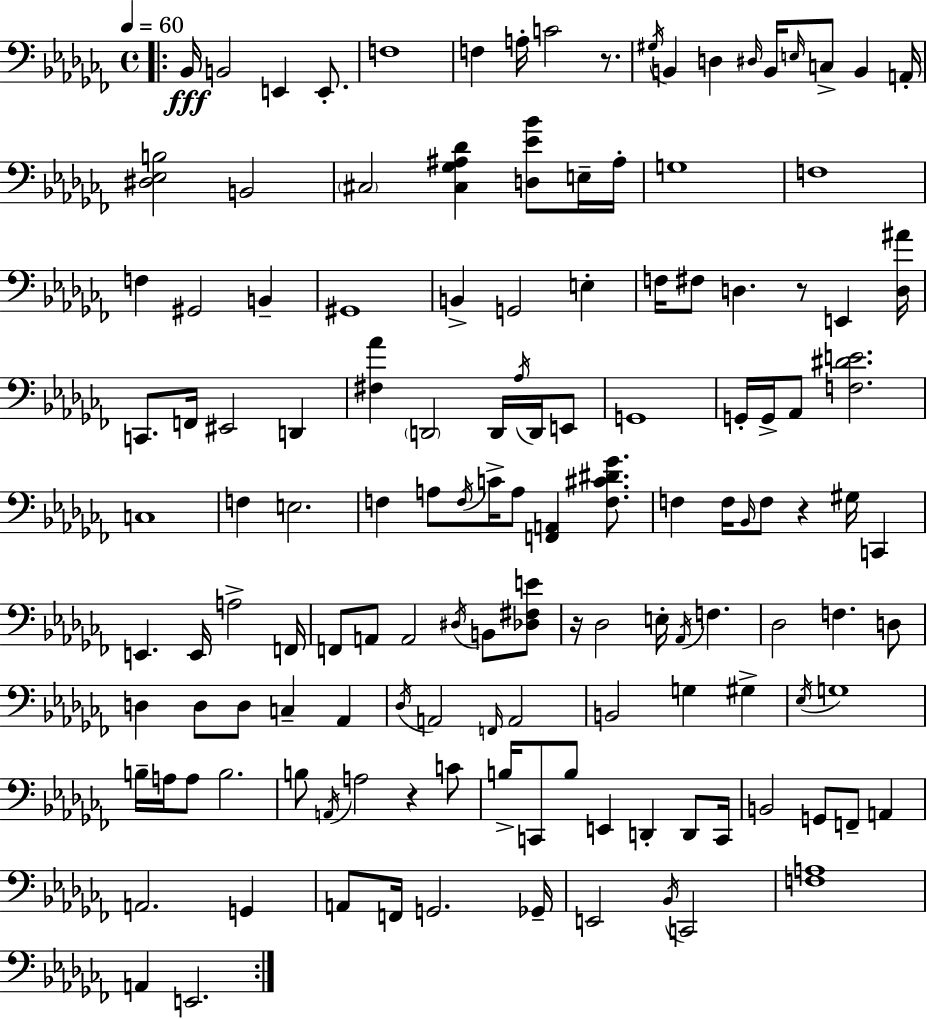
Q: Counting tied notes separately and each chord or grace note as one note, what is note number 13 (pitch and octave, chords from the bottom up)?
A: B2